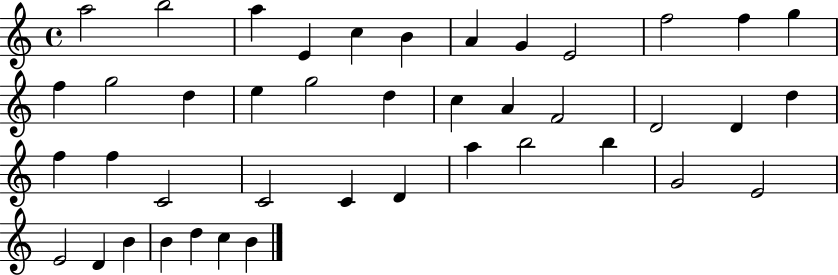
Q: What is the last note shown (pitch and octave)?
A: B4